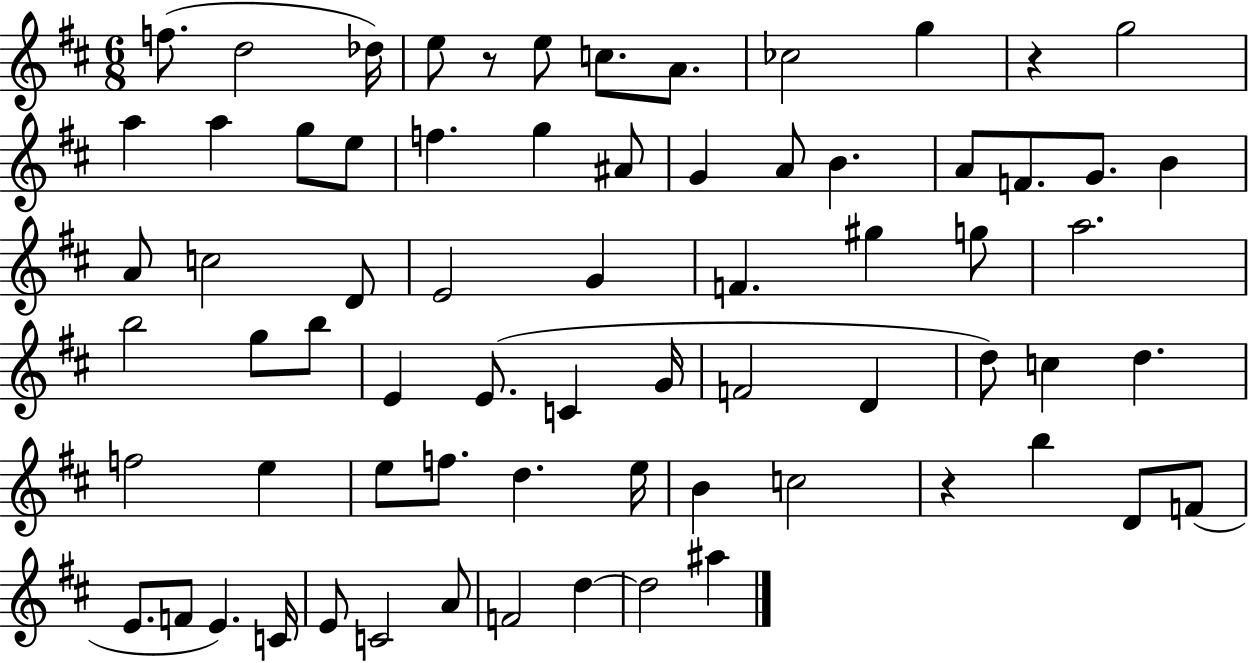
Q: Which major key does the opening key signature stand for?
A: D major